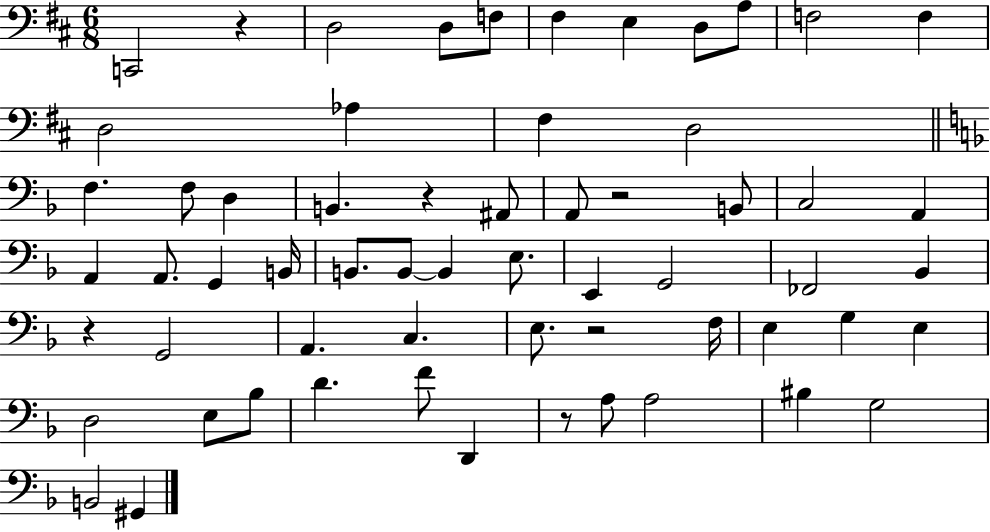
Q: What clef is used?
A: bass